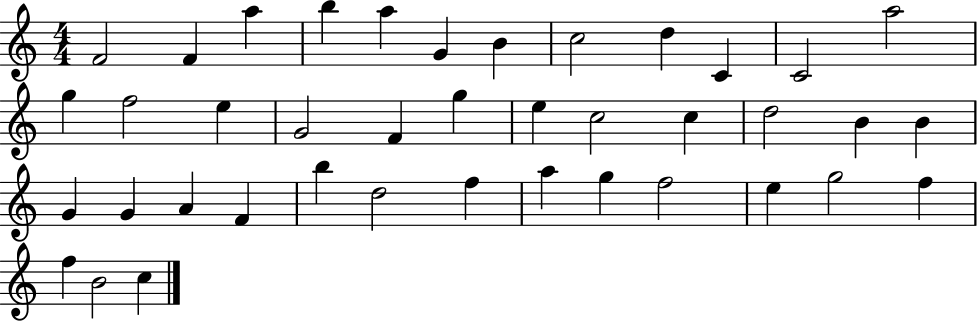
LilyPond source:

{
  \clef treble
  \numericTimeSignature
  \time 4/4
  \key c \major
  f'2 f'4 a''4 | b''4 a''4 g'4 b'4 | c''2 d''4 c'4 | c'2 a''2 | \break g''4 f''2 e''4 | g'2 f'4 g''4 | e''4 c''2 c''4 | d''2 b'4 b'4 | \break g'4 g'4 a'4 f'4 | b''4 d''2 f''4 | a''4 g''4 f''2 | e''4 g''2 f''4 | \break f''4 b'2 c''4 | \bar "|."
}